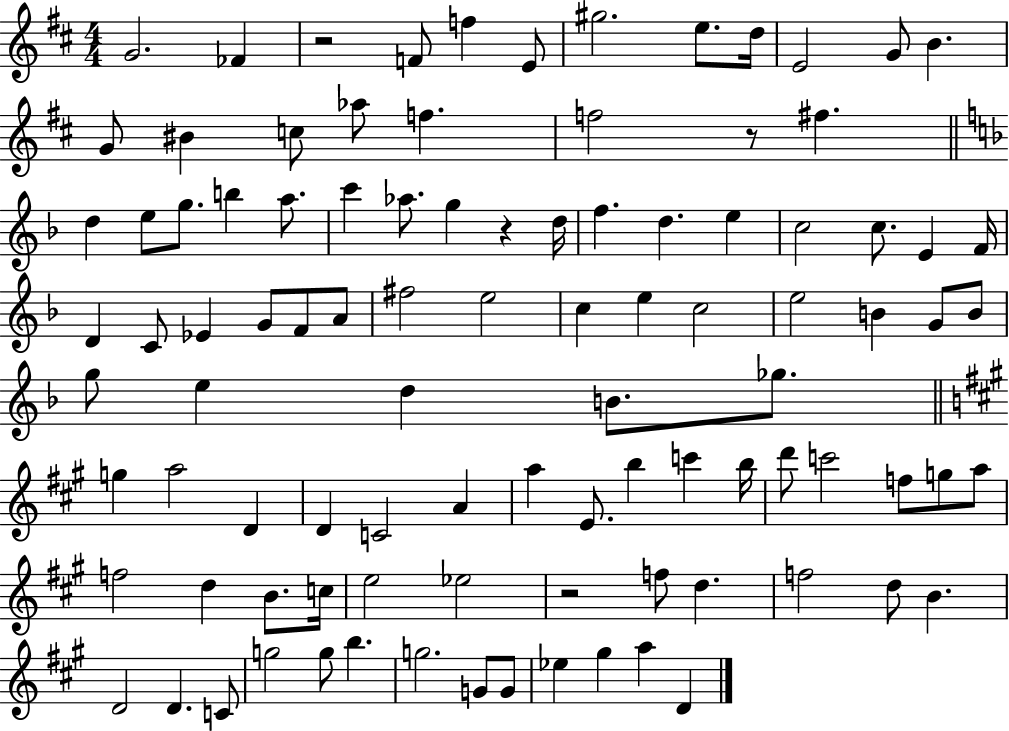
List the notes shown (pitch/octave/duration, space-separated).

G4/h. Fb4/q R/h F4/e F5/q E4/e G#5/h. E5/e. D5/s E4/h G4/e B4/q. G4/e B#4/q C5/e Ab5/e F5/q. F5/h R/e F#5/q. D5/q E5/e G5/e. B5/q A5/e. C6/q Ab5/e. G5/q R/q D5/s F5/q. D5/q. E5/q C5/h C5/e. E4/q F4/s D4/q C4/e Eb4/q G4/e F4/e A4/e F#5/h E5/h C5/q E5/q C5/h E5/h B4/q G4/e B4/e G5/e E5/q D5/q B4/e. Gb5/e. G5/q A5/h D4/q D4/q C4/h A4/q A5/q E4/e. B5/q C6/q B5/s D6/e C6/h F5/e G5/e A5/e F5/h D5/q B4/e. C5/s E5/h Eb5/h R/h F5/e D5/q. F5/h D5/e B4/q. D4/h D4/q. C4/e G5/h G5/e B5/q. G5/h. G4/e G4/e Eb5/q G#5/q A5/q D4/q